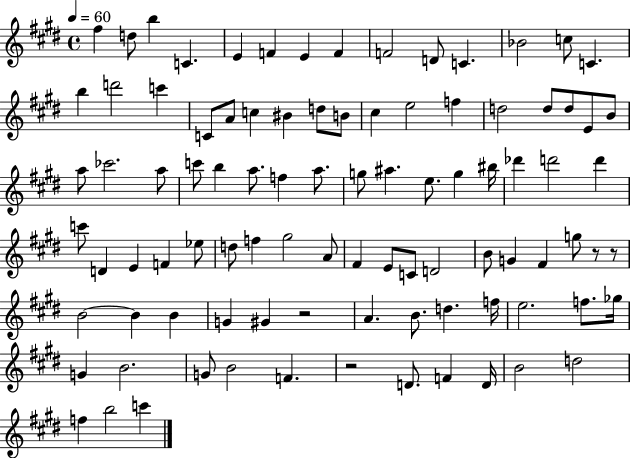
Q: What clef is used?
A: treble